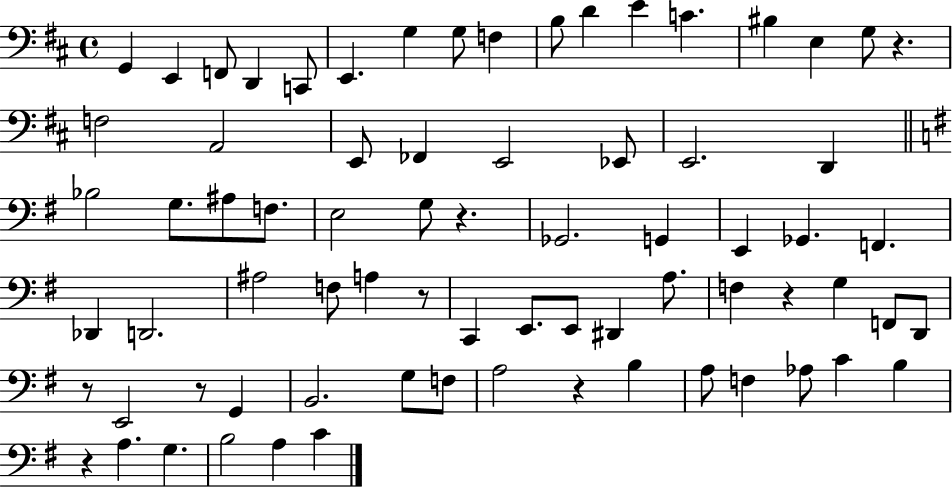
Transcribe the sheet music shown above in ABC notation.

X:1
T:
M:C
L:1/8
K:D clef=bass
G,,2 E,,2 =F,, D,,2 =C,, | E,,3 G,2 G, =F,2 | B, D2 E2 =C3 | ^B,2 E,2 G, z3 |
=F,4 A,,4 | E,, _F,,2 E,,4 _E,, | E,,6 D,,2 ||
K:G clef=bass
_B,4 G,3/2 ^A, =F,3/2 | E,4 G, z3 | _G,,6 =G,,2 | E,,2 _G,,3 =F,,3 |
_D,,2 =D,,6 | ^A,4 =F, =A,2 z | C,,2 E,,3/2 E,, ^D,,2 A,3/2 | =F,2 z2 G,2 =F,, D,, |
z E,,4 z G,,2 | B,,6 G, =F, | A,4 z2 B,2 | A, =F,2 _A, C2 B,2 |
z2 A,3 G,3 | B,4 A,2 C2 |]